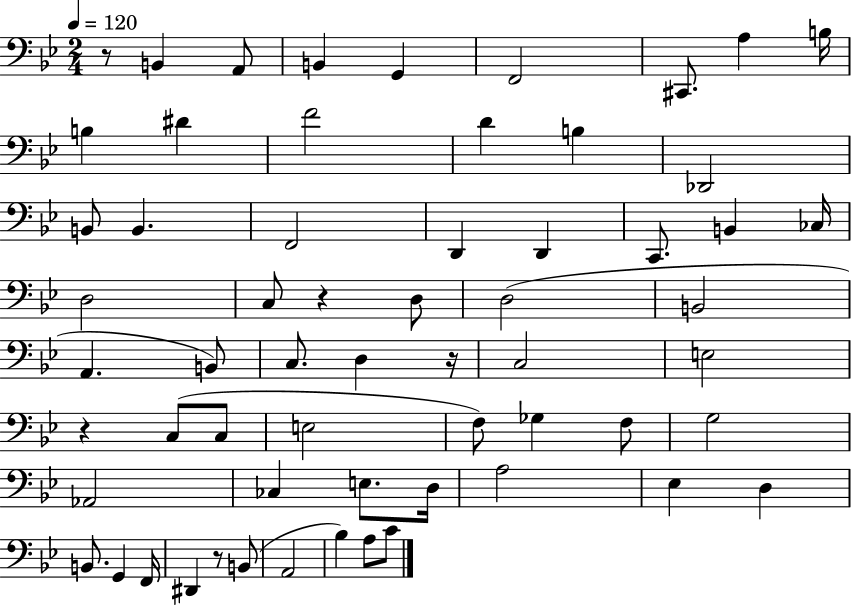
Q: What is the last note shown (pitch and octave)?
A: C4